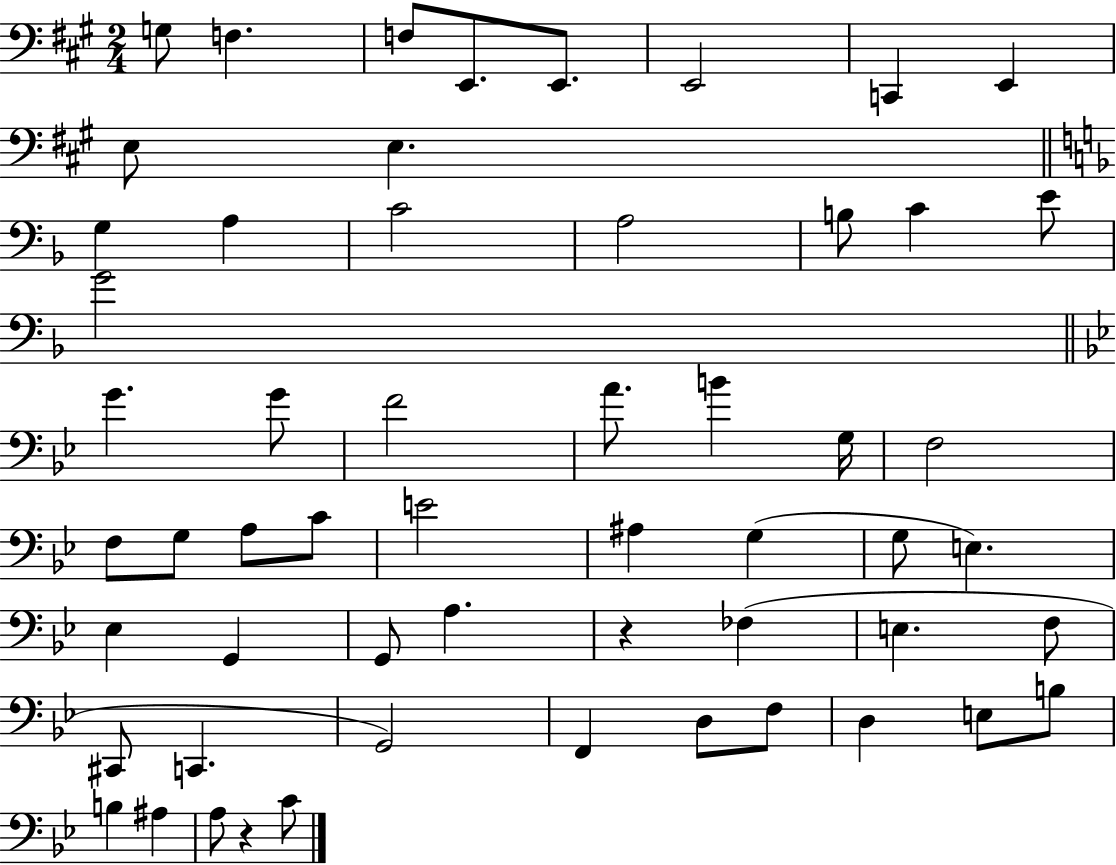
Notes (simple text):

G3/e F3/q. F3/e E2/e. E2/e. E2/h C2/q E2/q E3/e E3/q. G3/q A3/q C4/h A3/h B3/e C4/q E4/e G4/h G4/q. G4/e F4/h A4/e. B4/q G3/s F3/h F3/e G3/e A3/e C4/e E4/h A#3/q G3/q G3/e E3/q. Eb3/q G2/q G2/e A3/q. R/q Fb3/q E3/q. F3/e C#2/e C2/q. G2/h F2/q D3/e F3/e D3/q E3/e B3/e B3/q A#3/q A3/e R/q C4/e